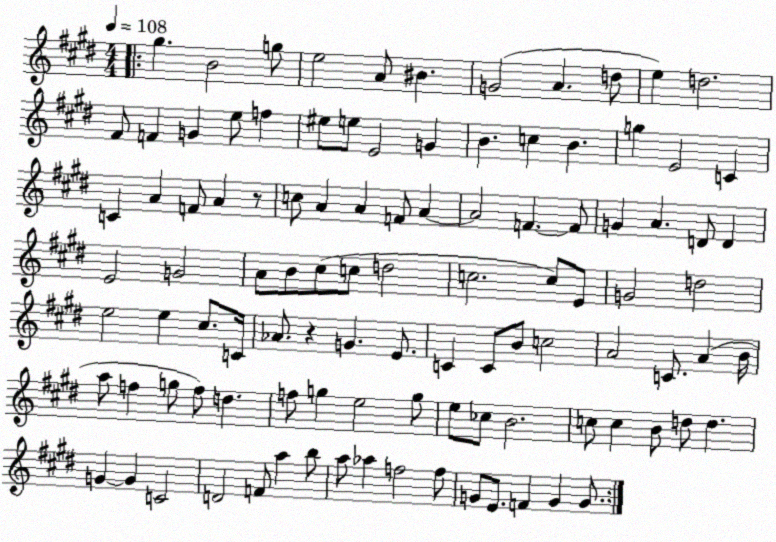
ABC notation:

X:1
T:
M:4/4
L:1/8
Q:1/4=108
K:E
|: g3 B4 =g | e4 A ^B3 | (=G4 A3 =d | e2) =d6 |
F =F2 =G2 e =f2 | ^e =e =E4 =G2 | B3 =c2 B3 | =g2 E4 =C2 |
=C2 A2 =F A2 z | =c A2 A2 =F A2- | A4 =F3- =F | =G2 A3 =D =D2 |
E4 =G4 | A B (c =c =d4 | =c6 =c) E | =G4 =d4 |
e4 e2 c3/2 =C/2 | _A3/2 z2 =G3 E3/2 | =C2 =C B =c4 | A4 =C3/2 (A2 B/2 |
a =f2 =g =f) =d3 | =f =g2 e4 =g | e _c B6 | =c =c2 B =d =d3 |
=G2- =G2 =C4 | =D4 =F a2 b | a _a2 =f4 =f | =G E3/2 =F2 =G2 =G3/2 :|